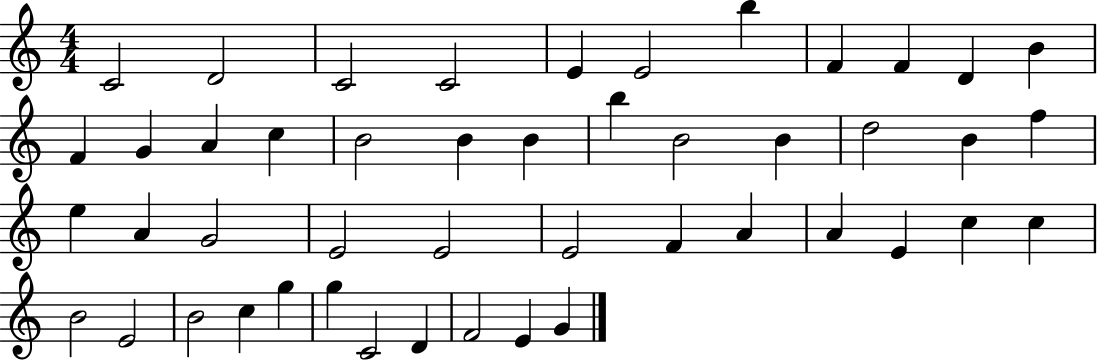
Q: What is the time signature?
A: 4/4